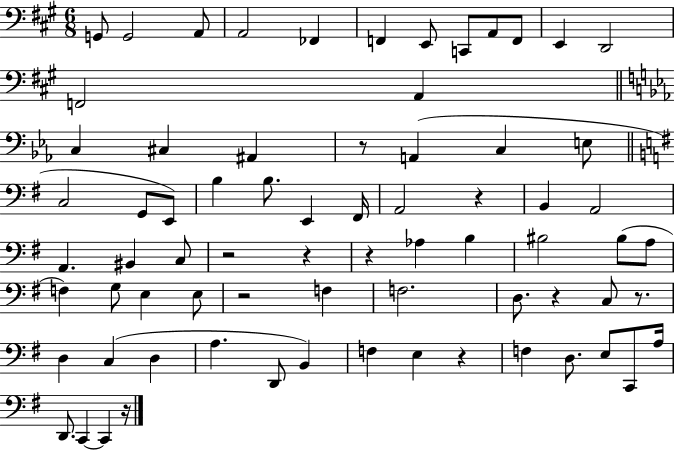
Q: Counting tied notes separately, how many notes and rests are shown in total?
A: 72